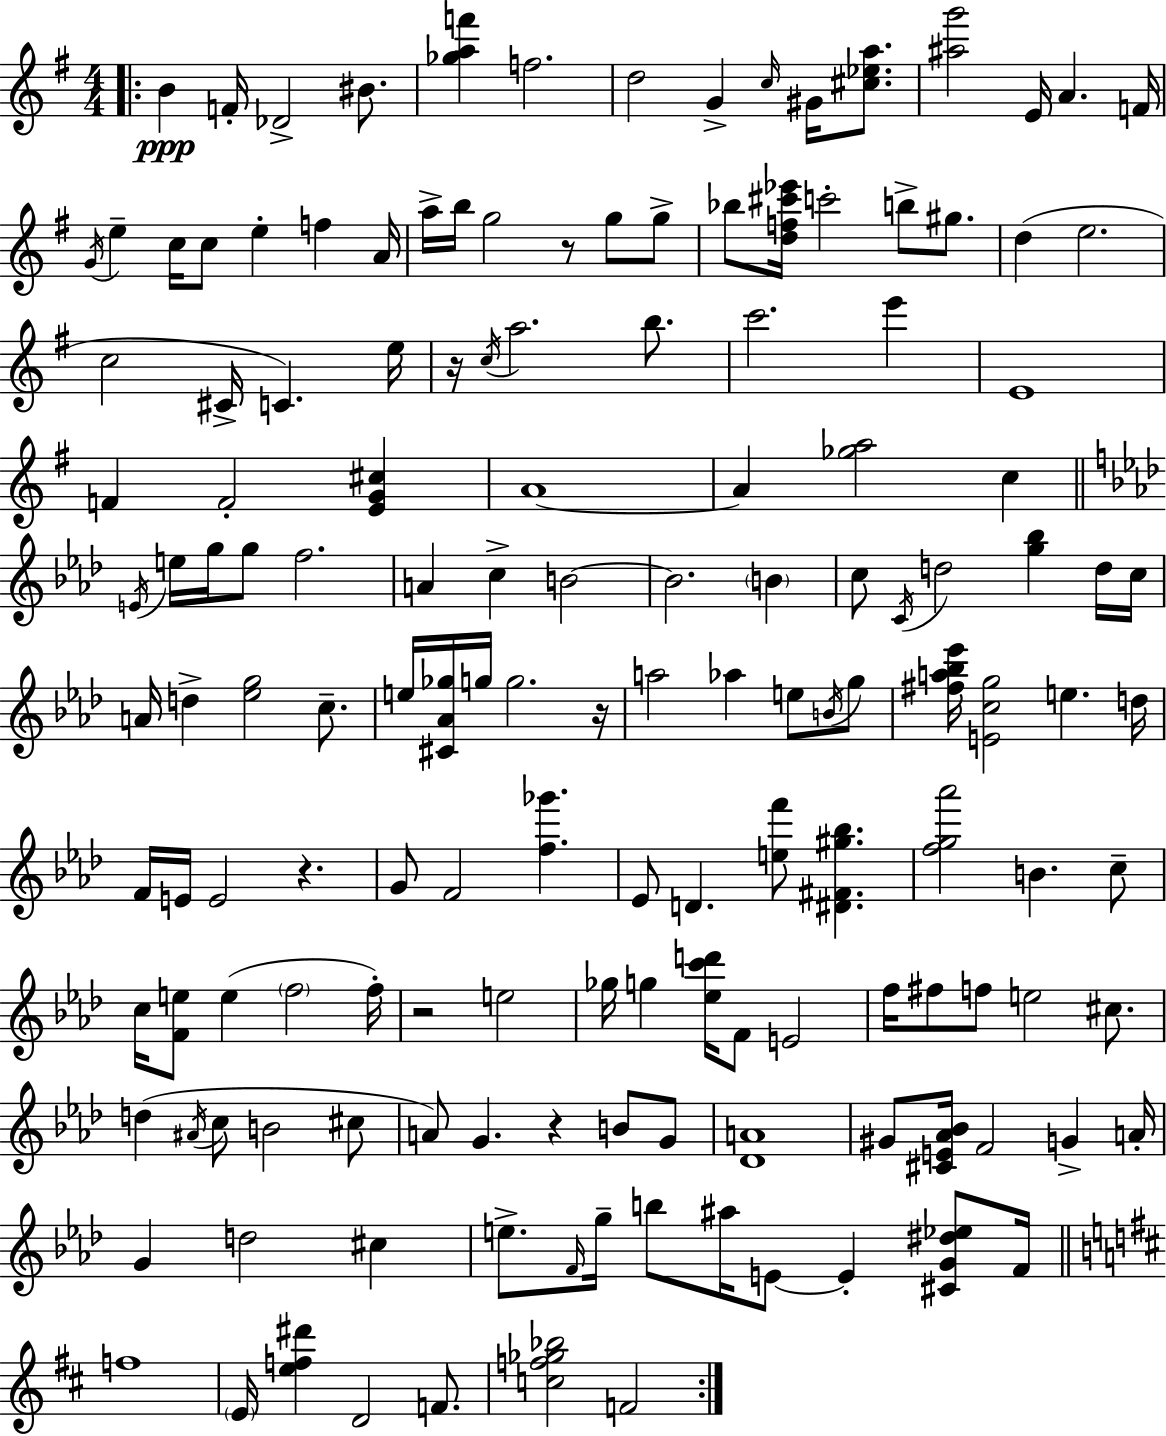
{
  \clef treble
  \numericTimeSignature
  \time 4/4
  \key e \minor
  \repeat volta 2 { \bar ".|:" b'4\ppp f'16-. des'2-> bis'8. | <ges'' a'' f'''>4 f''2. | d''2 g'4-> \grace { c''16 } gis'16 <cis'' ees'' a''>8. | <ais'' g'''>2 e'16 a'4. f'16 | \break \acciaccatura { g'16 } e''4-- c''16 c''8 e''4-. f''4 a'16 | a''16-> b''16 g''2 r8 g''8 g''8-> | bes''8 <d'' f'' cis''' ees'''>16 c'''2-. b''8-> gis''8. | d''4( e''2. | \break c''2 cis'16-> c'4.) e''16 | r16 \acciaccatura { c''16 } a''2. b''8. | c'''2. e'''4 | e'1 | \break f'4 f'2-. <e' g' cis''>4 | a'1~ | a'4 <ges'' a''>2 c''4 | \bar "||" \break \key f \minor \acciaccatura { e'16 } e''16 g''16 g''8 f''2. | a'4 c''4-> b'2~ | b'2. \parenthesize b'4 | c''8 \acciaccatura { c'16 } d''2 <g'' bes''>4 d''16 c''16 | \break a'16 d''4-> <ees'' g''>2 c''8.-- | e''16 <cis' aes' ges''>16 g''16 g''2. r16 | a''2 aes''4 e''8 \acciaccatura { b'16 } g''8 | <fis'' a'' bes'' ees'''>16 <e' c'' g''>2 e''4. d''16 | \break f'16 e'16 e'2 r4. | g'8 f'2 <f'' ges'''>4. | ees'8 d'4. <e'' f'''>8 <dis' fis' gis'' bes''>4. | <f'' g'' aes'''>2 b'4. c''8-- | \break c''16 <f' e''>8 e''4( \parenthesize f''2 f''16-.) | r2 e''2 | ges''16 g''4 <ees'' c''' d'''>16 f'8 e'2 | f''16 fis''8 f''8 e''2 cis''8. | \break d''4( \acciaccatura { ais'16 } c''8 b'2 cis''8 | a'8) g'4. r4 b'8 g'8 | <des' a'>1 | gis'8 <cis' e' aes' bes'>16 f'2 g'4-> a'16-. | \break g'4 d''2 cis''4 | e''8.-> \grace { f'16 } g''16-- b''8 ais''16 e'8~ e'4-. <cis' g' dis'' ees''>8 f'16 | \bar "||" \break \key d \major f''1 | \parenthesize e'16 <e'' f'' dis'''>4 d'2 f'8. | <c'' f'' ges'' bes''>2 f'2 | }
}